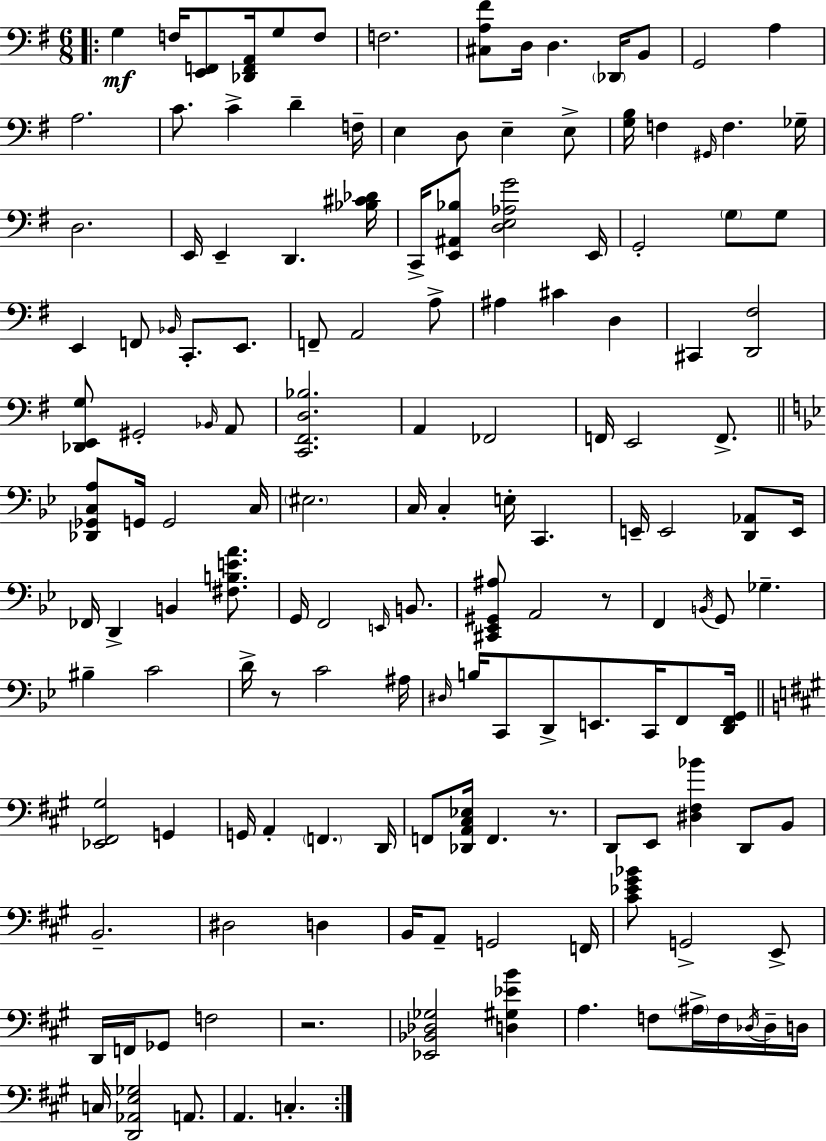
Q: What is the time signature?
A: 6/8